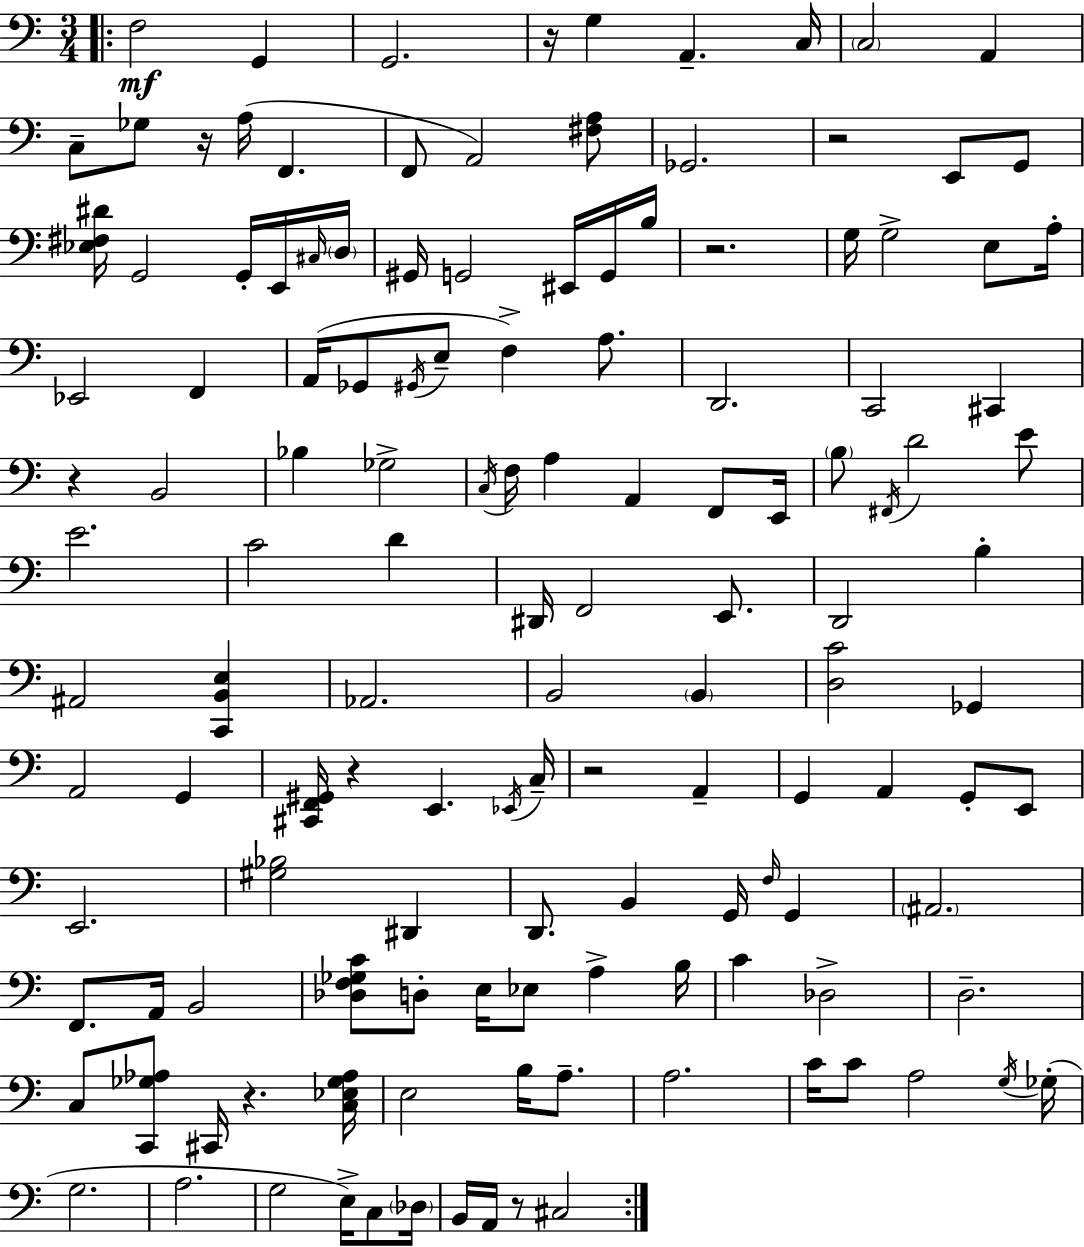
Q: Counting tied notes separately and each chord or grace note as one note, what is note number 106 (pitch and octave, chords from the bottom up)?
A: [C2,Gb3,Ab3]